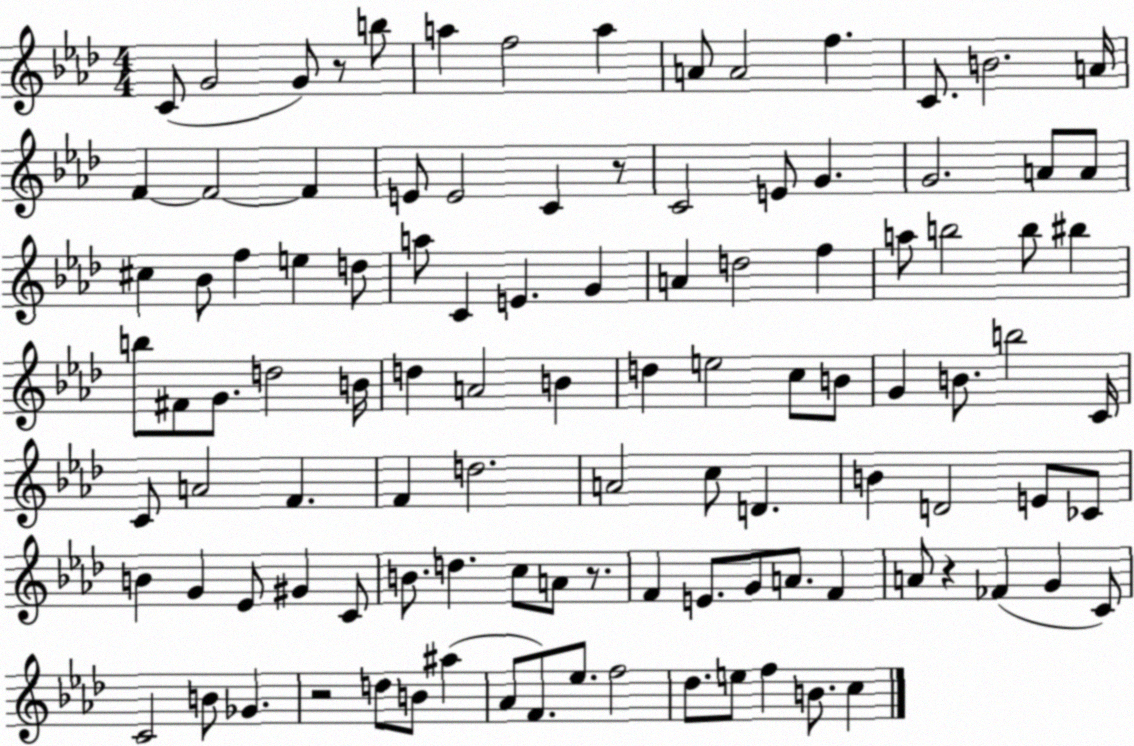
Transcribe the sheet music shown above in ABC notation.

X:1
T:
M:4/4
L:1/8
K:Ab
(C G4 G) z =b | =a2 f4 =a2 | =A =A4 f3 | C3/2 =B6 =A/2 |
F2- F4- F2 | =E =E4 C2 z | C4 =E G3 | G6 =A =A |
^c2 B f2 =e2 =d | =a C2 =E3 G2 | =A2 =d4 f2 | =a =b4 =b ^b2 |
=b ^F G3/2 =d4 =B/2 | =d2 =A4 =B2 | =d2 =e4 c =B | G2 =B3/2 =b4 C/2 |
C =A4 F3 | F2 =d6 | =A4 c =D3 | =B2 =D4 =E _C |
=B2 G2 E ^G2 C | =B3/2 =d3 c =A z3/2 | F2 =E3/2 G =A3/2 F2 | =A z2 (_F2 G2 C) |
C4 =B _G3 | z4 =d =B (^a2 | A F3/2) e3/2 f4 | d3/2 =e f2 =B3/2 c2 |]